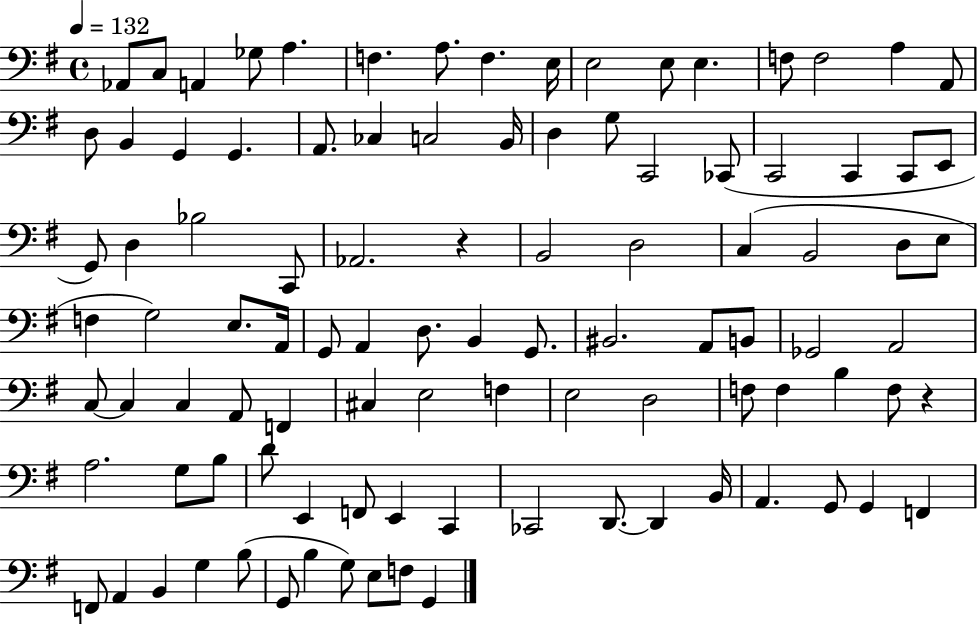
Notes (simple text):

Ab2/e C3/e A2/q Gb3/e A3/q. F3/q. A3/e. F3/q. E3/s E3/h E3/e E3/q. F3/e F3/h A3/q A2/e D3/e B2/q G2/q G2/q. A2/e. Cb3/q C3/h B2/s D3/q G3/e C2/h Cb2/e C2/h C2/q C2/e E2/e G2/e D3/q Bb3/h C2/e Ab2/h. R/q B2/h D3/h C3/q B2/h D3/e E3/e F3/q G3/h E3/e. A2/s G2/e A2/q D3/e. B2/q G2/e. B#2/h. A2/e B2/e Gb2/h A2/h C3/e C3/q C3/q A2/e F2/q C#3/q E3/h F3/q E3/h D3/h F3/e F3/q B3/q F3/e R/q A3/h. G3/e B3/e D4/e E2/q F2/e E2/q C2/q Cb2/h D2/e. D2/q B2/s A2/q. G2/e G2/q F2/q F2/e A2/q B2/q G3/q B3/e G2/e B3/q G3/e E3/e F3/e G2/q